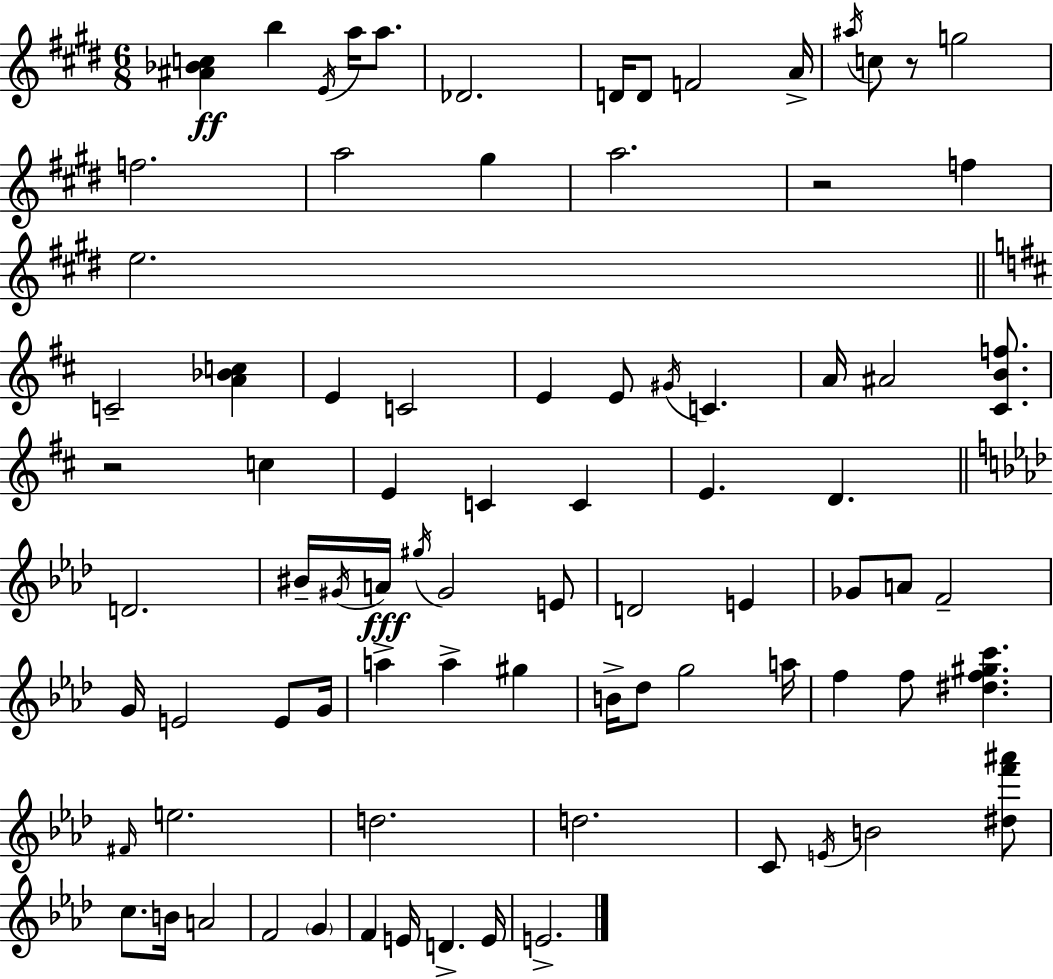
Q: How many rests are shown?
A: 3